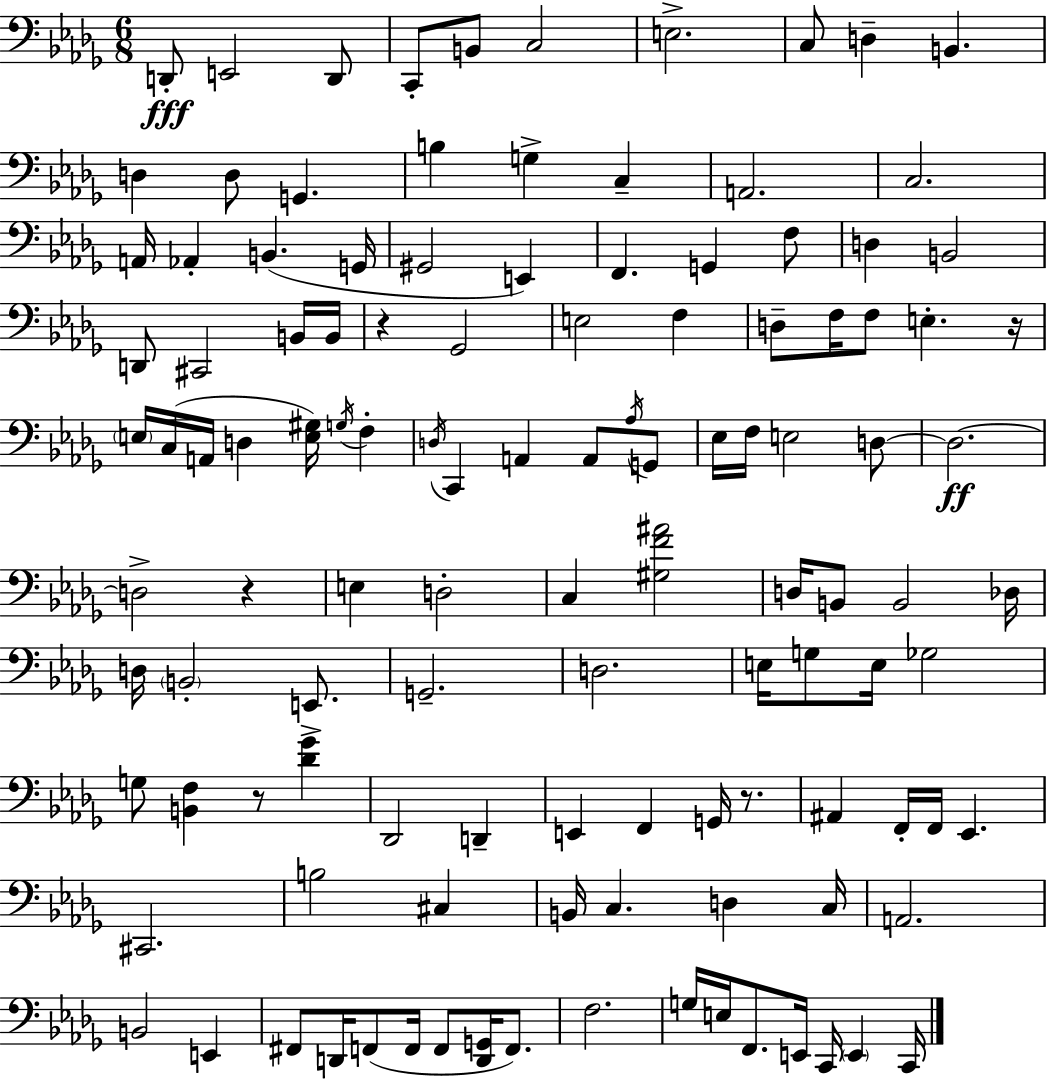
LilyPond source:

{
  \clef bass
  \numericTimeSignature
  \time 6/8
  \key bes \minor
  d,8-.\fff e,2 d,8 | c,8-. b,8 c2 | e2.-> | c8 d4-- b,4. | \break d4 d8 g,4. | b4 g4-> c4-- | a,2. | c2. | \break a,16 aes,4-. b,4.( g,16 | gis,2 e,4) | f,4. g,4 f8 | d4 b,2 | \break d,8 cis,2 b,16 b,16 | r4 ges,2 | e2 f4 | d8-- f16 f8 e4.-. r16 | \break \parenthesize e16 c16( a,16 d4 <e gis>16) \acciaccatura { g16 } f4-. | \acciaccatura { d16 } c,4 a,4 a,8 \acciaccatura { aes16 } g,8 | ees16 f16 e2 d8~ | d2.~\ff | \break d2-> r4 | e4 d2-. | c4 <gis f' ais'>2 | d16 b,8 b,2 des16 | \break d16 \parenthesize b,2-. e,8.-> | g,2.-- | d2. | e16 g8 e16 ges2 | \break g8 <b, f>4 r8 <des' ges'>4 | des,2 d,4-- | e,4 f,4 g,16 r8. | ais,4 f,16-. f,16 ees,4. | \break cis,2. | b2 cis4 | b,16 c4. d4 c16 | a,2. | \break b,2 e,4 | fis,8 d,16 f,8( f,16 f,8 <d, g,>16 f,8.) | f2. | g16 e16 f,8. e,16 c,16 \parenthesize e,4 c,16 | \break \bar "|."
}